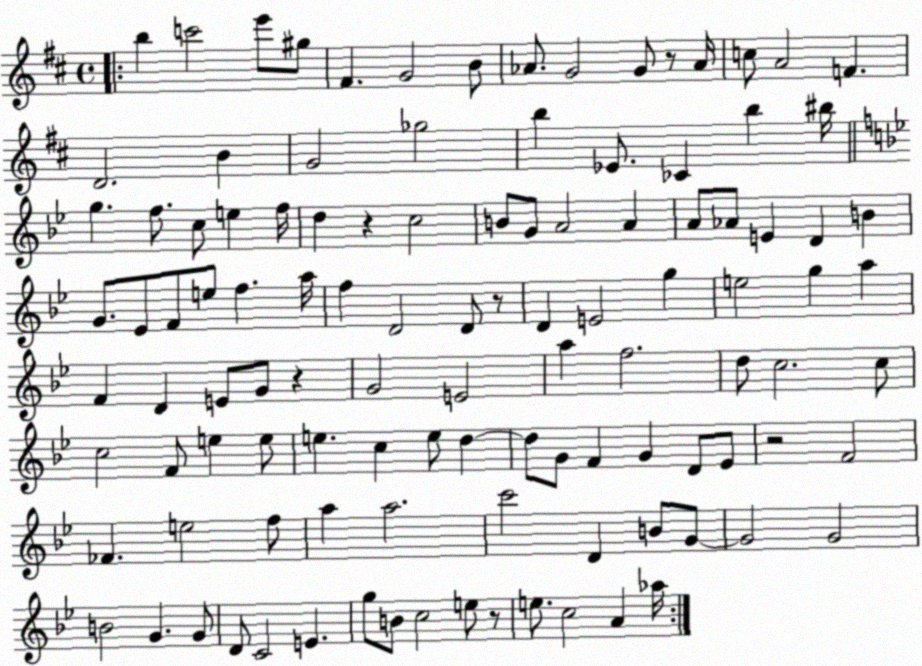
X:1
T:
M:C
L:1/8
K:D
|: b2 =c'4 e' ^g | F3 G4 B | _A3/2 G4 G z _A/2 | =c A4 =F3 |
D6 B2 | G4 _g4 | b2 _E3/2 _C2 b2 ^b/2 ||
K:Bb
g3 f3/2 c =e2 f/2 | d2 z2 c4 | =B G A4 A2 | A _A =E2 D2 =B2 |
G3/2 E F =e f3 a/2 | f2 D4 D z | D2 =E4 g2 | =e4 g2 a2 |
F2 D2 =E G z2 | G4 =E4 | a2 f6 | d c6 c |
c4 F =e2 =e | =e3 c2 =e d2- | d G F2 G2 D E | z4 F4 |
_F3 =e4 =f | a2 a6 | c'4 D2 =B G- | G4 G4 |
=B4 G3 G | D C4 =E3 | g =B c4 =e z | =e3/2 c4 A2 _a/2 :|